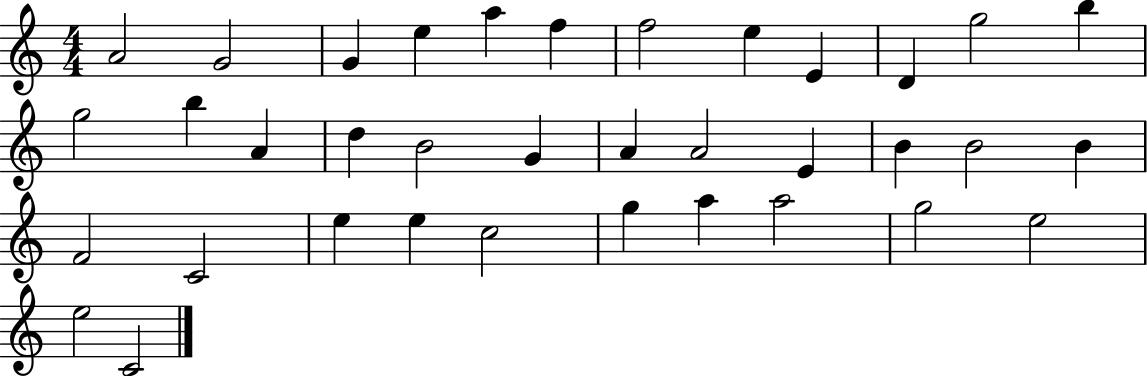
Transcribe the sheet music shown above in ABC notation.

X:1
T:
M:4/4
L:1/8
K:C
A4 G4 | G2 e2 a2 f2 | f4 e2 E2 | D2 g4 b2 |
g4 b2 A2 | d2 B4 G2 | A2 A4 E2 | B2 B4 B2 |
F4 C4 | e2 e2 c4 | g2 a2 a4 | g4 e4 |
e4 C4 |]